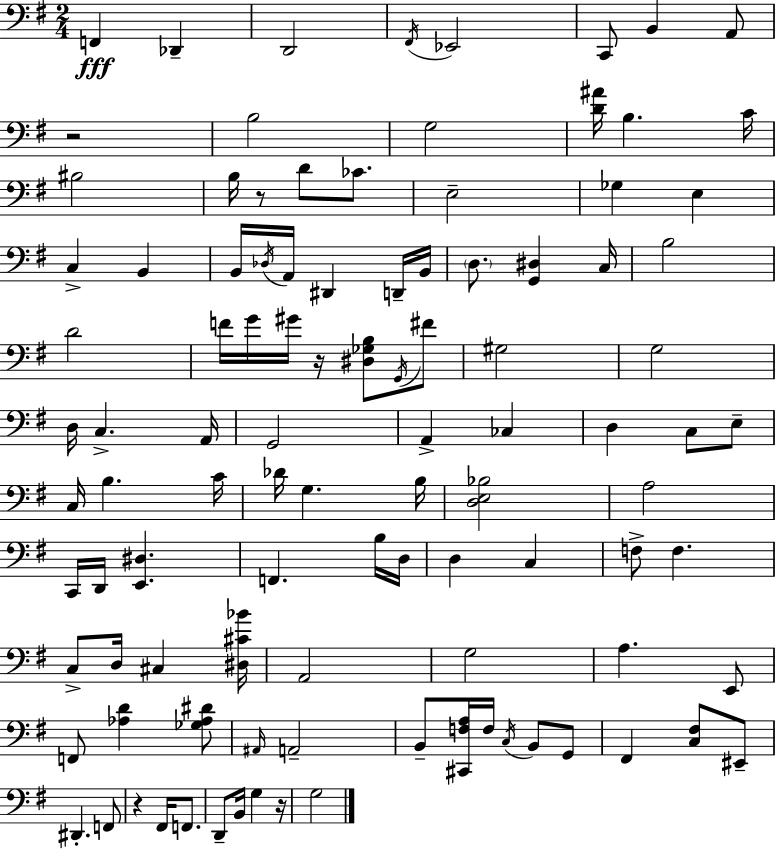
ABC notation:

X:1
T:
M:2/4
L:1/8
K:G clef=bass
!fff!=F,,2 !tenuto!_D,,2 | D,,4 | {/F,,/2} _E,,4 | C,, B,,2 A,, |
z4 | B,4 | G,4 | [D^A]/2 B,3 C/2 |
^B,4 | B,/2 z D _C3/2 | !tenuto!E,4 | _G,2 E,2 |
!accent!C,2 B,,2 | B,,/2 {/_D,/2} A,,/2 ^D,,2 !tenuto!=D,,/2 B,,/2 | D,3/2 [G,,^D,]2 C,/2 | B,4 |
D4 | =F/2 G/2 ^G/2 z/2 [^D,_G,B,] {/=G,,/2} ^F | ^G,4 | G,4 |
D,/2 !accent!C,3 A,,/2 | G,,4 | !accent!A,,2 _C,2 | D,2 C, !tenuto!E, |
C,/2 B,3 C/2 | _D/2 G,3 B,/2 | [D,E,_B,]4 | A,4 |
C,,/2 D,,/2 [E,,^D,]3 | =F,,3 B,/2 D,/2 | D,2 C,2 | !accent!=F, =F,3 |
!accent!C, D,/2 ^C,2 [^D,^C_B]/2 | A,,4 | G,4 | A,3 E,, |
=F,, [_A,D]2 [_G,_A,^D] | {^A,,/2} !tenuto!=A,,4 | !tenuto!B,, [^C,,=F,A,]/2 =F,/2 {/=C,/2} B,, G,, | F,,2 [C,F,] !tenuto!^E,, |
.^D,,3 =F,, | z2 F,,/2 =F,,3/2 | !tenuto!D,, B,,/2 G,2 z/2 | G,4 |]